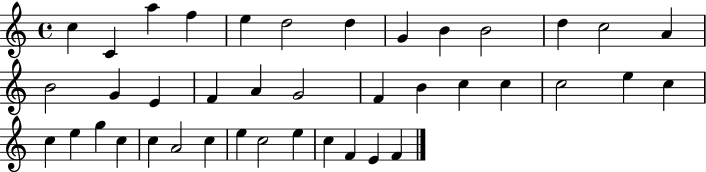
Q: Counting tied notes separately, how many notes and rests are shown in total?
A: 40